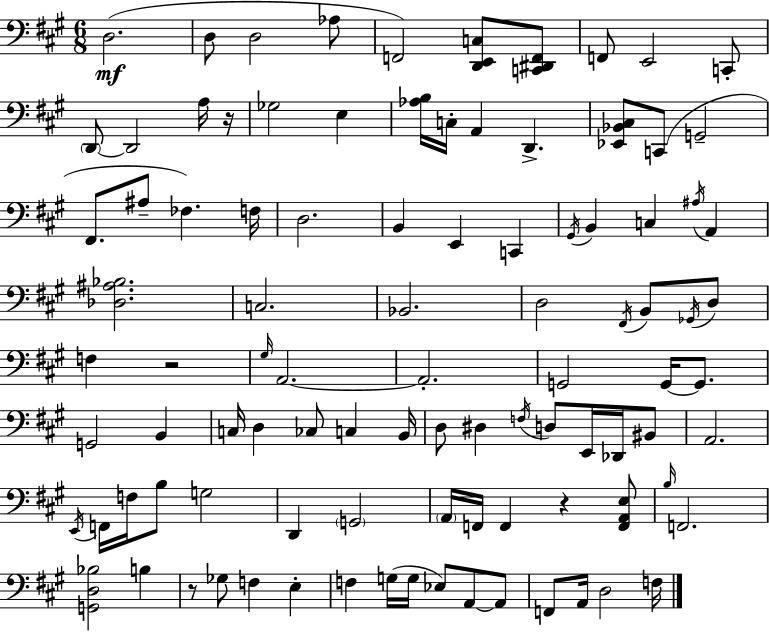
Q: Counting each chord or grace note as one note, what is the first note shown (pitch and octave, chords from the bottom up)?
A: D3